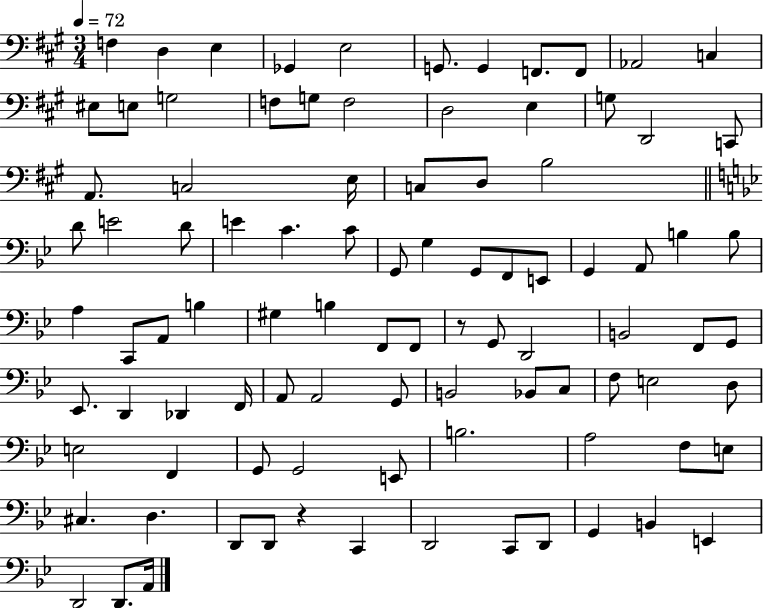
{
  \clef bass
  \numericTimeSignature
  \time 3/4
  \key a \major
  \tempo 4 = 72
  f4 d4 e4 | ges,4 e2 | g,8. g,4 f,8. f,8 | aes,2 c4 | \break eis8 e8 g2 | f8 g8 f2 | d2 e4 | g8 d,2 c,8 | \break a,8. c2 e16 | c8 d8 b2 | \bar "||" \break \key bes \major d'8 e'2 d'8 | e'4 c'4. c'8 | g,8 g4 g,8 f,8 e,8 | g,4 a,8 b4 b8 | \break a4 c,8 a,8 b4 | gis4 b4 f,8 f,8 | r8 g,8 d,2 | b,2 f,8 g,8 | \break ees,8. d,4 des,4 f,16 | a,8 a,2 g,8 | b,2 bes,8 c8 | f8 e2 d8 | \break e2 f,4 | g,8 g,2 e,8 | b2. | a2 f8 e8 | \break cis4. d4. | d,8 d,8 r4 c,4 | d,2 c,8 d,8 | g,4 b,4 e,4 | \break d,2 d,8. a,16 | \bar "|."
}